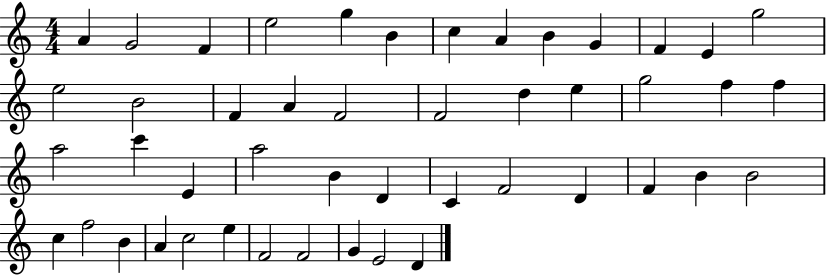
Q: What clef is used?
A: treble